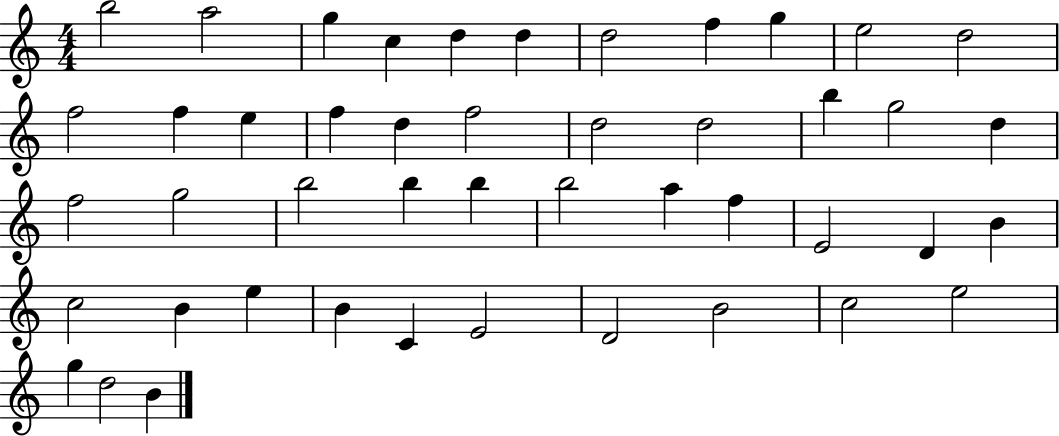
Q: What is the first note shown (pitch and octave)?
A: B5